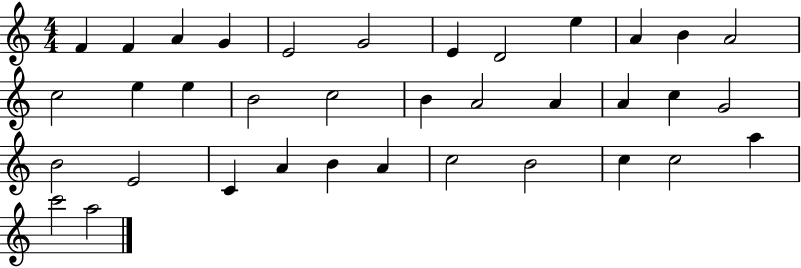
X:1
T:
M:4/4
L:1/8
K:C
F2 F2 A2 G2 | E4 G4 | E2 D4 e2 | A2 B2 A4 |
c4 e2 e2 | B4 c4 | B2 A4 A2 | A2 c2 G4 |
B4 E4 | C2 A2 B2 A2 | c4 B4 | c2 c4 a2 |
c'4 a4 |]